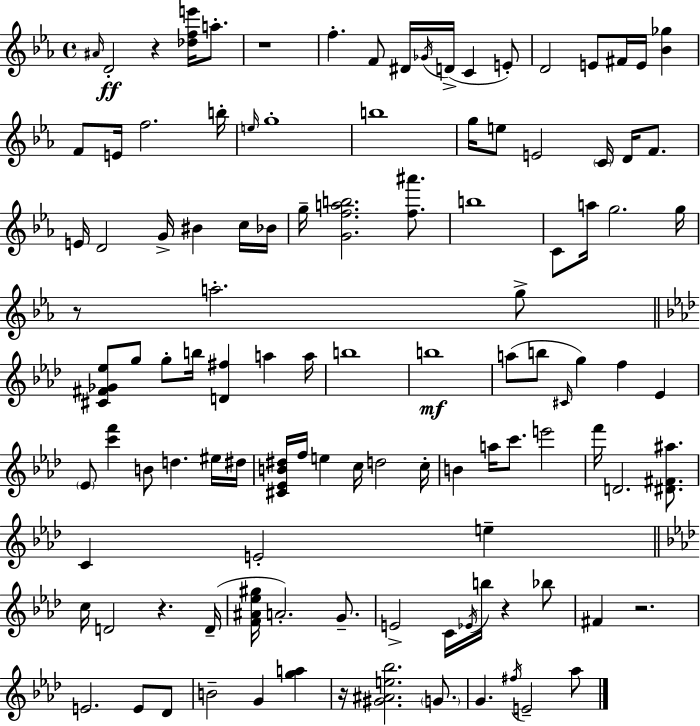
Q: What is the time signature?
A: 4/4